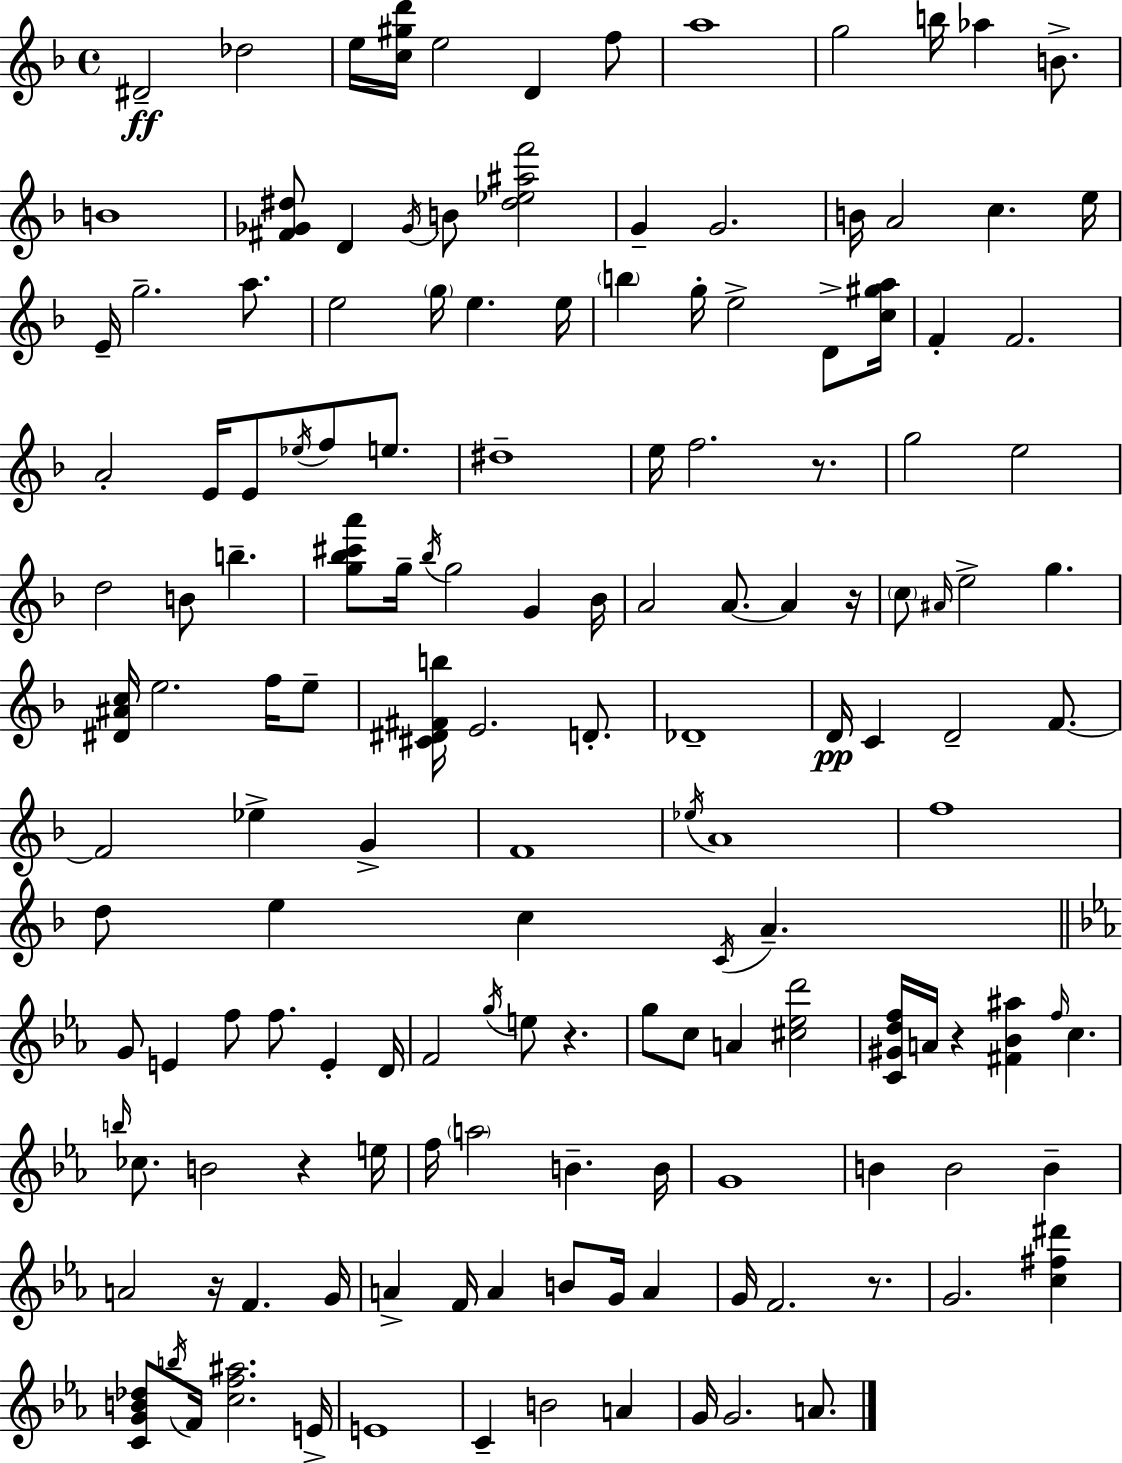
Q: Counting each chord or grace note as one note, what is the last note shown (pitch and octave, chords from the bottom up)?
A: A4